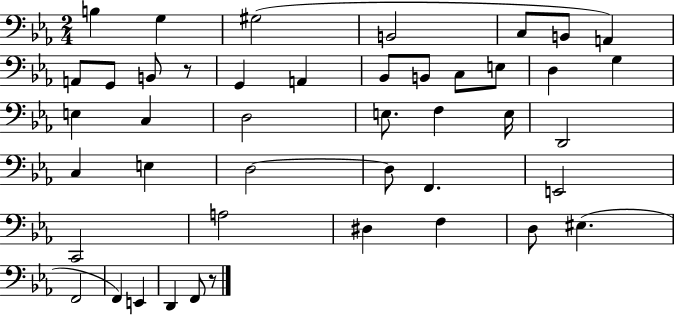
B3/q G3/q G#3/h B2/h C3/e B2/e A2/q A2/e G2/e B2/e R/e G2/q A2/q Bb2/e B2/e C3/e E3/e D3/q G3/q E3/q C3/q D3/h E3/e. F3/q E3/s D2/h C3/q E3/q D3/h D3/e F2/q. E2/h C2/h A3/h D#3/q F3/q D3/e E#3/q. F2/h F2/q E2/q D2/q F2/e R/e